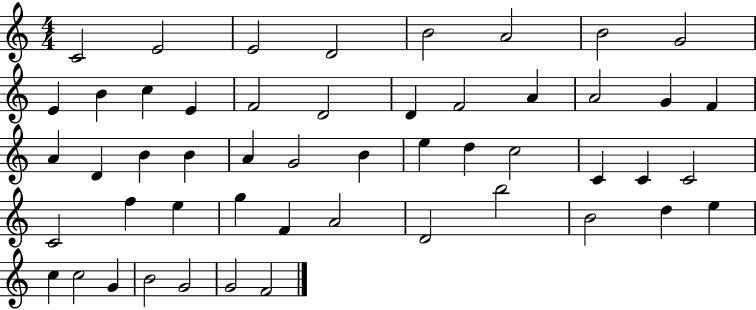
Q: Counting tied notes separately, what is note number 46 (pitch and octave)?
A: C5